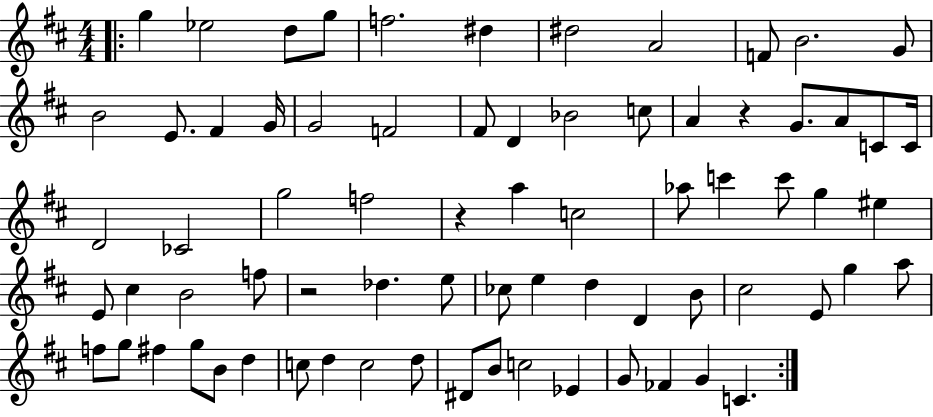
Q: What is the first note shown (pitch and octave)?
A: G5